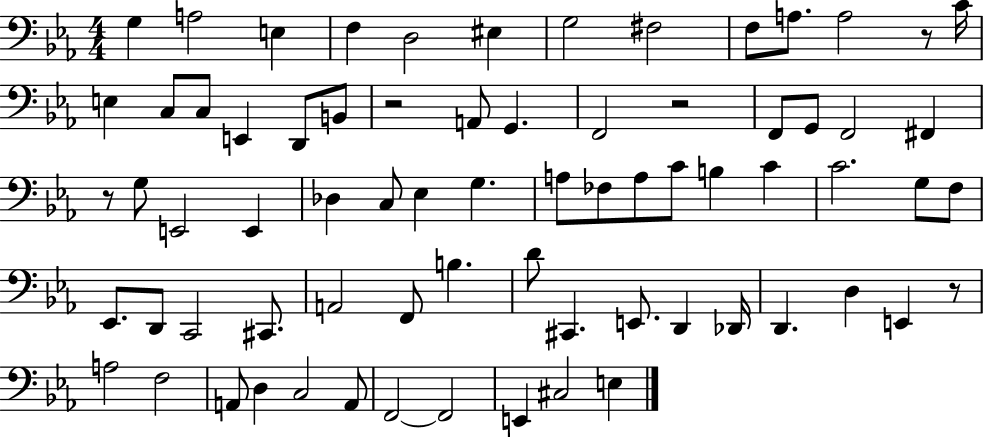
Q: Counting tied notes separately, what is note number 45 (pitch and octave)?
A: C#2